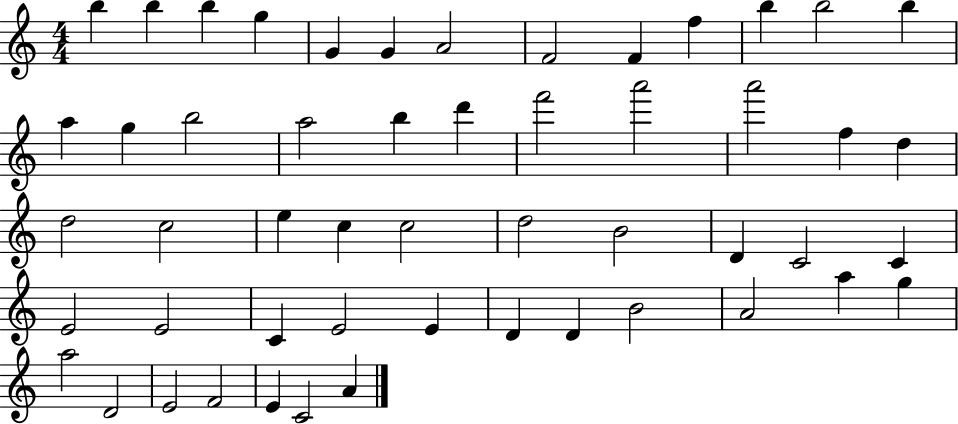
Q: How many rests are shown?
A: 0